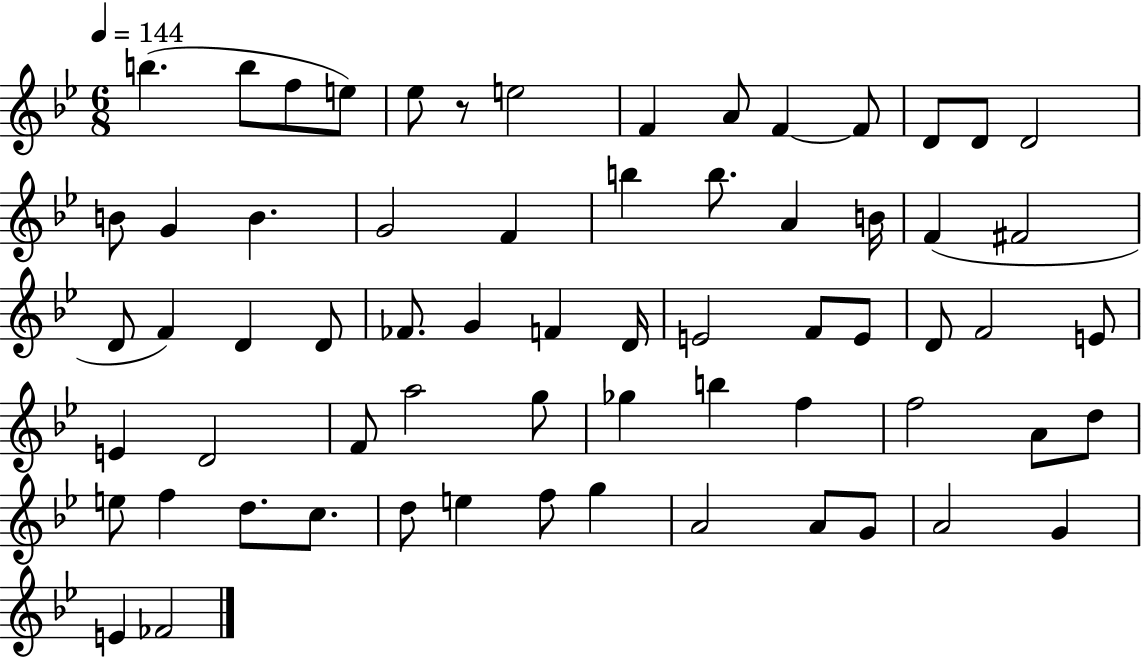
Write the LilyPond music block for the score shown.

{
  \clef treble
  \numericTimeSignature
  \time 6/8
  \key bes \major
  \tempo 4 = 144
  b''4.( b''8 f''8 e''8) | ees''8 r8 e''2 | f'4 a'8 f'4~ f'8 | d'8 d'8 d'2 | \break b'8 g'4 b'4. | g'2 f'4 | b''4 b''8. a'4 b'16 | f'4( fis'2 | \break d'8 f'4) d'4 d'8 | fes'8. g'4 f'4 d'16 | e'2 f'8 e'8 | d'8 f'2 e'8 | \break e'4 d'2 | f'8 a''2 g''8 | ges''4 b''4 f''4 | f''2 a'8 d''8 | \break e''8 f''4 d''8. c''8. | d''8 e''4 f''8 g''4 | a'2 a'8 g'8 | a'2 g'4 | \break e'4 fes'2 | \bar "|."
}